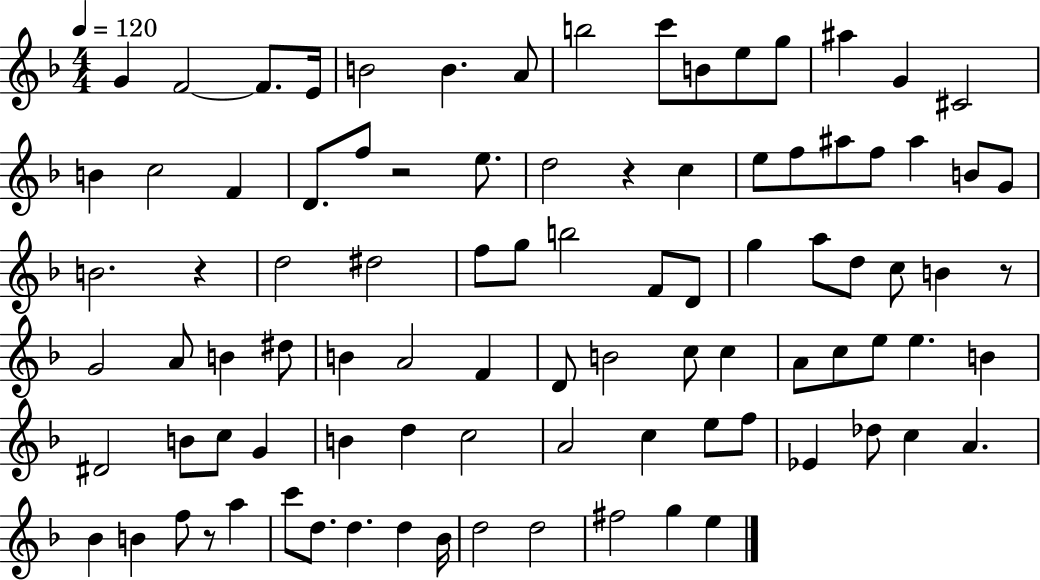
{
  \clef treble
  \numericTimeSignature
  \time 4/4
  \key f \major
  \tempo 4 = 120
  g'4 f'2~ f'8. e'16 | b'2 b'4. a'8 | b''2 c'''8 b'8 e''8 g''8 | ais''4 g'4 cis'2 | \break b'4 c''2 f'4 | d'8. f''8 r2 e''8. | d''2 r4 c''4 | e''8 f''8 ais''8 f''8 ais''4 b'8 g'8 | \break b'2. r4 | d''2 dis''2 | f''8 g''8 b''2 f'8 d'8 | g''4 a''8 d''8 c''8 b'4 r8 | \break g'2 a'8 b'4 dis''8 | b'4 a'2 f'4 | d'8 b'2 c''8 c''4 | a'8 c''8 e''8 e''4. b'4 | \break dis'2 b'8 c''8 g'4 | b'4 d''4 c''2 | a'2 c''4 e''8 f''8 | ees'4 des''8 c''4 a'4. | \break bes'4 b'4 f''8 r8 a''4 | c'''8 d''8. d''4. d''4 bes'16 | d''2 d''2 | fis''2 g''4 e''4 | \break \bar "|."
}